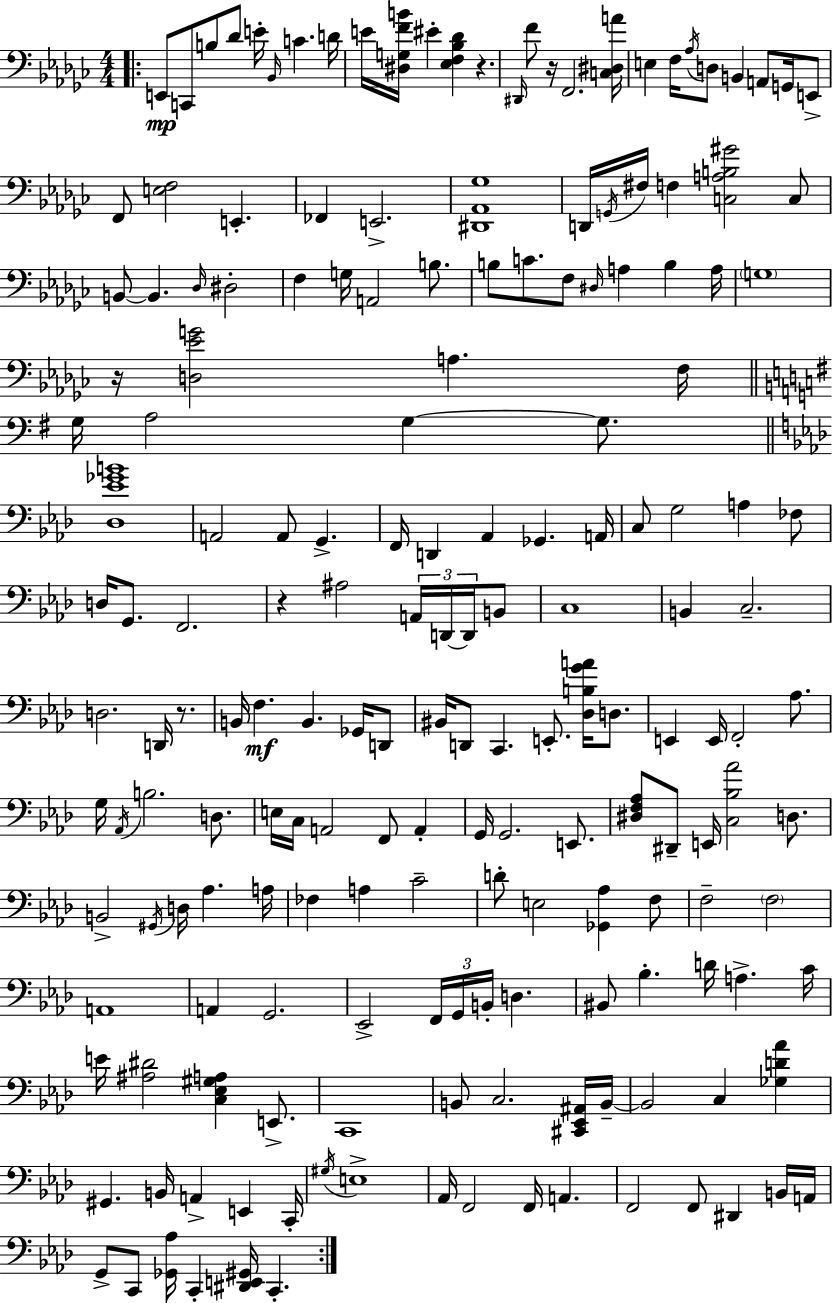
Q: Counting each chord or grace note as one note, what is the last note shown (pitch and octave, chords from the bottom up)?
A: C2